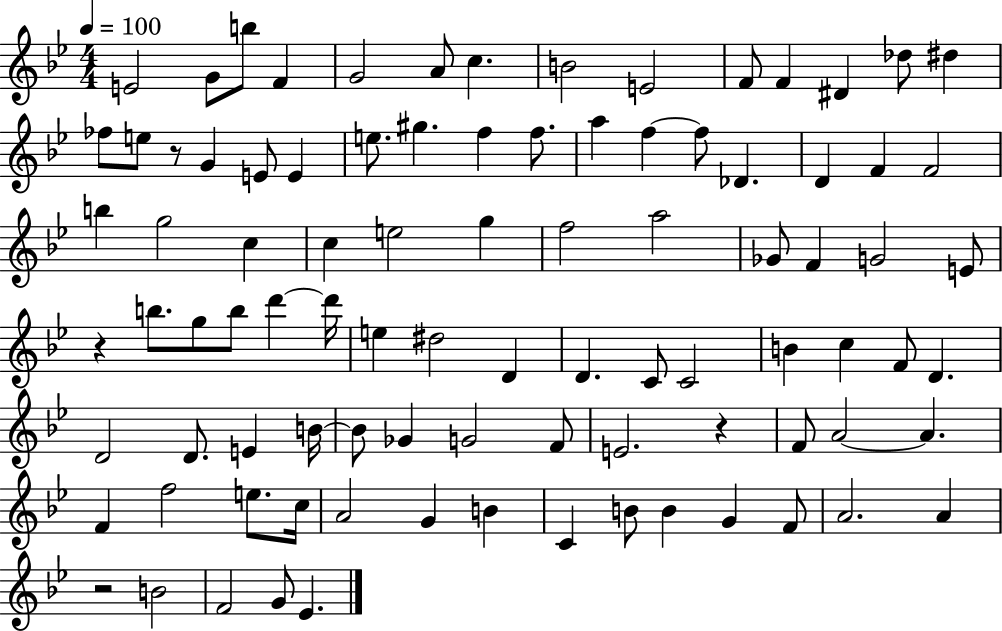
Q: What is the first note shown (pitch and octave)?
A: E4